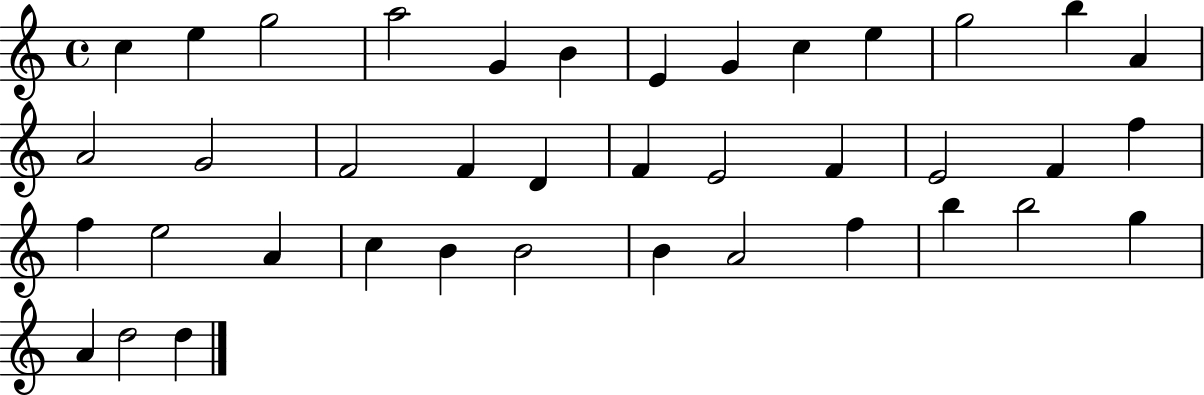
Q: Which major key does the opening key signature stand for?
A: C major